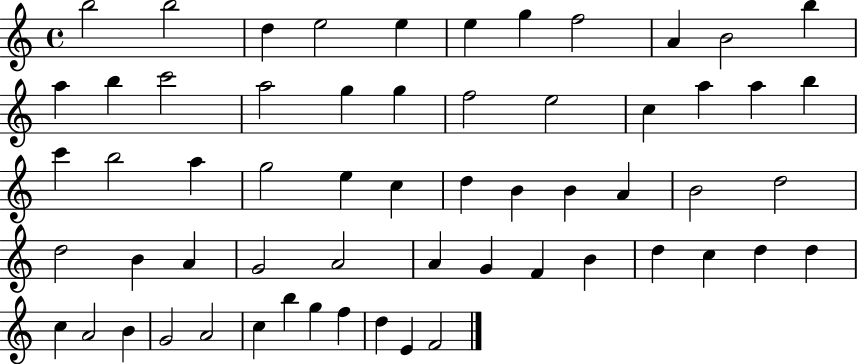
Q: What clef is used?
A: treble